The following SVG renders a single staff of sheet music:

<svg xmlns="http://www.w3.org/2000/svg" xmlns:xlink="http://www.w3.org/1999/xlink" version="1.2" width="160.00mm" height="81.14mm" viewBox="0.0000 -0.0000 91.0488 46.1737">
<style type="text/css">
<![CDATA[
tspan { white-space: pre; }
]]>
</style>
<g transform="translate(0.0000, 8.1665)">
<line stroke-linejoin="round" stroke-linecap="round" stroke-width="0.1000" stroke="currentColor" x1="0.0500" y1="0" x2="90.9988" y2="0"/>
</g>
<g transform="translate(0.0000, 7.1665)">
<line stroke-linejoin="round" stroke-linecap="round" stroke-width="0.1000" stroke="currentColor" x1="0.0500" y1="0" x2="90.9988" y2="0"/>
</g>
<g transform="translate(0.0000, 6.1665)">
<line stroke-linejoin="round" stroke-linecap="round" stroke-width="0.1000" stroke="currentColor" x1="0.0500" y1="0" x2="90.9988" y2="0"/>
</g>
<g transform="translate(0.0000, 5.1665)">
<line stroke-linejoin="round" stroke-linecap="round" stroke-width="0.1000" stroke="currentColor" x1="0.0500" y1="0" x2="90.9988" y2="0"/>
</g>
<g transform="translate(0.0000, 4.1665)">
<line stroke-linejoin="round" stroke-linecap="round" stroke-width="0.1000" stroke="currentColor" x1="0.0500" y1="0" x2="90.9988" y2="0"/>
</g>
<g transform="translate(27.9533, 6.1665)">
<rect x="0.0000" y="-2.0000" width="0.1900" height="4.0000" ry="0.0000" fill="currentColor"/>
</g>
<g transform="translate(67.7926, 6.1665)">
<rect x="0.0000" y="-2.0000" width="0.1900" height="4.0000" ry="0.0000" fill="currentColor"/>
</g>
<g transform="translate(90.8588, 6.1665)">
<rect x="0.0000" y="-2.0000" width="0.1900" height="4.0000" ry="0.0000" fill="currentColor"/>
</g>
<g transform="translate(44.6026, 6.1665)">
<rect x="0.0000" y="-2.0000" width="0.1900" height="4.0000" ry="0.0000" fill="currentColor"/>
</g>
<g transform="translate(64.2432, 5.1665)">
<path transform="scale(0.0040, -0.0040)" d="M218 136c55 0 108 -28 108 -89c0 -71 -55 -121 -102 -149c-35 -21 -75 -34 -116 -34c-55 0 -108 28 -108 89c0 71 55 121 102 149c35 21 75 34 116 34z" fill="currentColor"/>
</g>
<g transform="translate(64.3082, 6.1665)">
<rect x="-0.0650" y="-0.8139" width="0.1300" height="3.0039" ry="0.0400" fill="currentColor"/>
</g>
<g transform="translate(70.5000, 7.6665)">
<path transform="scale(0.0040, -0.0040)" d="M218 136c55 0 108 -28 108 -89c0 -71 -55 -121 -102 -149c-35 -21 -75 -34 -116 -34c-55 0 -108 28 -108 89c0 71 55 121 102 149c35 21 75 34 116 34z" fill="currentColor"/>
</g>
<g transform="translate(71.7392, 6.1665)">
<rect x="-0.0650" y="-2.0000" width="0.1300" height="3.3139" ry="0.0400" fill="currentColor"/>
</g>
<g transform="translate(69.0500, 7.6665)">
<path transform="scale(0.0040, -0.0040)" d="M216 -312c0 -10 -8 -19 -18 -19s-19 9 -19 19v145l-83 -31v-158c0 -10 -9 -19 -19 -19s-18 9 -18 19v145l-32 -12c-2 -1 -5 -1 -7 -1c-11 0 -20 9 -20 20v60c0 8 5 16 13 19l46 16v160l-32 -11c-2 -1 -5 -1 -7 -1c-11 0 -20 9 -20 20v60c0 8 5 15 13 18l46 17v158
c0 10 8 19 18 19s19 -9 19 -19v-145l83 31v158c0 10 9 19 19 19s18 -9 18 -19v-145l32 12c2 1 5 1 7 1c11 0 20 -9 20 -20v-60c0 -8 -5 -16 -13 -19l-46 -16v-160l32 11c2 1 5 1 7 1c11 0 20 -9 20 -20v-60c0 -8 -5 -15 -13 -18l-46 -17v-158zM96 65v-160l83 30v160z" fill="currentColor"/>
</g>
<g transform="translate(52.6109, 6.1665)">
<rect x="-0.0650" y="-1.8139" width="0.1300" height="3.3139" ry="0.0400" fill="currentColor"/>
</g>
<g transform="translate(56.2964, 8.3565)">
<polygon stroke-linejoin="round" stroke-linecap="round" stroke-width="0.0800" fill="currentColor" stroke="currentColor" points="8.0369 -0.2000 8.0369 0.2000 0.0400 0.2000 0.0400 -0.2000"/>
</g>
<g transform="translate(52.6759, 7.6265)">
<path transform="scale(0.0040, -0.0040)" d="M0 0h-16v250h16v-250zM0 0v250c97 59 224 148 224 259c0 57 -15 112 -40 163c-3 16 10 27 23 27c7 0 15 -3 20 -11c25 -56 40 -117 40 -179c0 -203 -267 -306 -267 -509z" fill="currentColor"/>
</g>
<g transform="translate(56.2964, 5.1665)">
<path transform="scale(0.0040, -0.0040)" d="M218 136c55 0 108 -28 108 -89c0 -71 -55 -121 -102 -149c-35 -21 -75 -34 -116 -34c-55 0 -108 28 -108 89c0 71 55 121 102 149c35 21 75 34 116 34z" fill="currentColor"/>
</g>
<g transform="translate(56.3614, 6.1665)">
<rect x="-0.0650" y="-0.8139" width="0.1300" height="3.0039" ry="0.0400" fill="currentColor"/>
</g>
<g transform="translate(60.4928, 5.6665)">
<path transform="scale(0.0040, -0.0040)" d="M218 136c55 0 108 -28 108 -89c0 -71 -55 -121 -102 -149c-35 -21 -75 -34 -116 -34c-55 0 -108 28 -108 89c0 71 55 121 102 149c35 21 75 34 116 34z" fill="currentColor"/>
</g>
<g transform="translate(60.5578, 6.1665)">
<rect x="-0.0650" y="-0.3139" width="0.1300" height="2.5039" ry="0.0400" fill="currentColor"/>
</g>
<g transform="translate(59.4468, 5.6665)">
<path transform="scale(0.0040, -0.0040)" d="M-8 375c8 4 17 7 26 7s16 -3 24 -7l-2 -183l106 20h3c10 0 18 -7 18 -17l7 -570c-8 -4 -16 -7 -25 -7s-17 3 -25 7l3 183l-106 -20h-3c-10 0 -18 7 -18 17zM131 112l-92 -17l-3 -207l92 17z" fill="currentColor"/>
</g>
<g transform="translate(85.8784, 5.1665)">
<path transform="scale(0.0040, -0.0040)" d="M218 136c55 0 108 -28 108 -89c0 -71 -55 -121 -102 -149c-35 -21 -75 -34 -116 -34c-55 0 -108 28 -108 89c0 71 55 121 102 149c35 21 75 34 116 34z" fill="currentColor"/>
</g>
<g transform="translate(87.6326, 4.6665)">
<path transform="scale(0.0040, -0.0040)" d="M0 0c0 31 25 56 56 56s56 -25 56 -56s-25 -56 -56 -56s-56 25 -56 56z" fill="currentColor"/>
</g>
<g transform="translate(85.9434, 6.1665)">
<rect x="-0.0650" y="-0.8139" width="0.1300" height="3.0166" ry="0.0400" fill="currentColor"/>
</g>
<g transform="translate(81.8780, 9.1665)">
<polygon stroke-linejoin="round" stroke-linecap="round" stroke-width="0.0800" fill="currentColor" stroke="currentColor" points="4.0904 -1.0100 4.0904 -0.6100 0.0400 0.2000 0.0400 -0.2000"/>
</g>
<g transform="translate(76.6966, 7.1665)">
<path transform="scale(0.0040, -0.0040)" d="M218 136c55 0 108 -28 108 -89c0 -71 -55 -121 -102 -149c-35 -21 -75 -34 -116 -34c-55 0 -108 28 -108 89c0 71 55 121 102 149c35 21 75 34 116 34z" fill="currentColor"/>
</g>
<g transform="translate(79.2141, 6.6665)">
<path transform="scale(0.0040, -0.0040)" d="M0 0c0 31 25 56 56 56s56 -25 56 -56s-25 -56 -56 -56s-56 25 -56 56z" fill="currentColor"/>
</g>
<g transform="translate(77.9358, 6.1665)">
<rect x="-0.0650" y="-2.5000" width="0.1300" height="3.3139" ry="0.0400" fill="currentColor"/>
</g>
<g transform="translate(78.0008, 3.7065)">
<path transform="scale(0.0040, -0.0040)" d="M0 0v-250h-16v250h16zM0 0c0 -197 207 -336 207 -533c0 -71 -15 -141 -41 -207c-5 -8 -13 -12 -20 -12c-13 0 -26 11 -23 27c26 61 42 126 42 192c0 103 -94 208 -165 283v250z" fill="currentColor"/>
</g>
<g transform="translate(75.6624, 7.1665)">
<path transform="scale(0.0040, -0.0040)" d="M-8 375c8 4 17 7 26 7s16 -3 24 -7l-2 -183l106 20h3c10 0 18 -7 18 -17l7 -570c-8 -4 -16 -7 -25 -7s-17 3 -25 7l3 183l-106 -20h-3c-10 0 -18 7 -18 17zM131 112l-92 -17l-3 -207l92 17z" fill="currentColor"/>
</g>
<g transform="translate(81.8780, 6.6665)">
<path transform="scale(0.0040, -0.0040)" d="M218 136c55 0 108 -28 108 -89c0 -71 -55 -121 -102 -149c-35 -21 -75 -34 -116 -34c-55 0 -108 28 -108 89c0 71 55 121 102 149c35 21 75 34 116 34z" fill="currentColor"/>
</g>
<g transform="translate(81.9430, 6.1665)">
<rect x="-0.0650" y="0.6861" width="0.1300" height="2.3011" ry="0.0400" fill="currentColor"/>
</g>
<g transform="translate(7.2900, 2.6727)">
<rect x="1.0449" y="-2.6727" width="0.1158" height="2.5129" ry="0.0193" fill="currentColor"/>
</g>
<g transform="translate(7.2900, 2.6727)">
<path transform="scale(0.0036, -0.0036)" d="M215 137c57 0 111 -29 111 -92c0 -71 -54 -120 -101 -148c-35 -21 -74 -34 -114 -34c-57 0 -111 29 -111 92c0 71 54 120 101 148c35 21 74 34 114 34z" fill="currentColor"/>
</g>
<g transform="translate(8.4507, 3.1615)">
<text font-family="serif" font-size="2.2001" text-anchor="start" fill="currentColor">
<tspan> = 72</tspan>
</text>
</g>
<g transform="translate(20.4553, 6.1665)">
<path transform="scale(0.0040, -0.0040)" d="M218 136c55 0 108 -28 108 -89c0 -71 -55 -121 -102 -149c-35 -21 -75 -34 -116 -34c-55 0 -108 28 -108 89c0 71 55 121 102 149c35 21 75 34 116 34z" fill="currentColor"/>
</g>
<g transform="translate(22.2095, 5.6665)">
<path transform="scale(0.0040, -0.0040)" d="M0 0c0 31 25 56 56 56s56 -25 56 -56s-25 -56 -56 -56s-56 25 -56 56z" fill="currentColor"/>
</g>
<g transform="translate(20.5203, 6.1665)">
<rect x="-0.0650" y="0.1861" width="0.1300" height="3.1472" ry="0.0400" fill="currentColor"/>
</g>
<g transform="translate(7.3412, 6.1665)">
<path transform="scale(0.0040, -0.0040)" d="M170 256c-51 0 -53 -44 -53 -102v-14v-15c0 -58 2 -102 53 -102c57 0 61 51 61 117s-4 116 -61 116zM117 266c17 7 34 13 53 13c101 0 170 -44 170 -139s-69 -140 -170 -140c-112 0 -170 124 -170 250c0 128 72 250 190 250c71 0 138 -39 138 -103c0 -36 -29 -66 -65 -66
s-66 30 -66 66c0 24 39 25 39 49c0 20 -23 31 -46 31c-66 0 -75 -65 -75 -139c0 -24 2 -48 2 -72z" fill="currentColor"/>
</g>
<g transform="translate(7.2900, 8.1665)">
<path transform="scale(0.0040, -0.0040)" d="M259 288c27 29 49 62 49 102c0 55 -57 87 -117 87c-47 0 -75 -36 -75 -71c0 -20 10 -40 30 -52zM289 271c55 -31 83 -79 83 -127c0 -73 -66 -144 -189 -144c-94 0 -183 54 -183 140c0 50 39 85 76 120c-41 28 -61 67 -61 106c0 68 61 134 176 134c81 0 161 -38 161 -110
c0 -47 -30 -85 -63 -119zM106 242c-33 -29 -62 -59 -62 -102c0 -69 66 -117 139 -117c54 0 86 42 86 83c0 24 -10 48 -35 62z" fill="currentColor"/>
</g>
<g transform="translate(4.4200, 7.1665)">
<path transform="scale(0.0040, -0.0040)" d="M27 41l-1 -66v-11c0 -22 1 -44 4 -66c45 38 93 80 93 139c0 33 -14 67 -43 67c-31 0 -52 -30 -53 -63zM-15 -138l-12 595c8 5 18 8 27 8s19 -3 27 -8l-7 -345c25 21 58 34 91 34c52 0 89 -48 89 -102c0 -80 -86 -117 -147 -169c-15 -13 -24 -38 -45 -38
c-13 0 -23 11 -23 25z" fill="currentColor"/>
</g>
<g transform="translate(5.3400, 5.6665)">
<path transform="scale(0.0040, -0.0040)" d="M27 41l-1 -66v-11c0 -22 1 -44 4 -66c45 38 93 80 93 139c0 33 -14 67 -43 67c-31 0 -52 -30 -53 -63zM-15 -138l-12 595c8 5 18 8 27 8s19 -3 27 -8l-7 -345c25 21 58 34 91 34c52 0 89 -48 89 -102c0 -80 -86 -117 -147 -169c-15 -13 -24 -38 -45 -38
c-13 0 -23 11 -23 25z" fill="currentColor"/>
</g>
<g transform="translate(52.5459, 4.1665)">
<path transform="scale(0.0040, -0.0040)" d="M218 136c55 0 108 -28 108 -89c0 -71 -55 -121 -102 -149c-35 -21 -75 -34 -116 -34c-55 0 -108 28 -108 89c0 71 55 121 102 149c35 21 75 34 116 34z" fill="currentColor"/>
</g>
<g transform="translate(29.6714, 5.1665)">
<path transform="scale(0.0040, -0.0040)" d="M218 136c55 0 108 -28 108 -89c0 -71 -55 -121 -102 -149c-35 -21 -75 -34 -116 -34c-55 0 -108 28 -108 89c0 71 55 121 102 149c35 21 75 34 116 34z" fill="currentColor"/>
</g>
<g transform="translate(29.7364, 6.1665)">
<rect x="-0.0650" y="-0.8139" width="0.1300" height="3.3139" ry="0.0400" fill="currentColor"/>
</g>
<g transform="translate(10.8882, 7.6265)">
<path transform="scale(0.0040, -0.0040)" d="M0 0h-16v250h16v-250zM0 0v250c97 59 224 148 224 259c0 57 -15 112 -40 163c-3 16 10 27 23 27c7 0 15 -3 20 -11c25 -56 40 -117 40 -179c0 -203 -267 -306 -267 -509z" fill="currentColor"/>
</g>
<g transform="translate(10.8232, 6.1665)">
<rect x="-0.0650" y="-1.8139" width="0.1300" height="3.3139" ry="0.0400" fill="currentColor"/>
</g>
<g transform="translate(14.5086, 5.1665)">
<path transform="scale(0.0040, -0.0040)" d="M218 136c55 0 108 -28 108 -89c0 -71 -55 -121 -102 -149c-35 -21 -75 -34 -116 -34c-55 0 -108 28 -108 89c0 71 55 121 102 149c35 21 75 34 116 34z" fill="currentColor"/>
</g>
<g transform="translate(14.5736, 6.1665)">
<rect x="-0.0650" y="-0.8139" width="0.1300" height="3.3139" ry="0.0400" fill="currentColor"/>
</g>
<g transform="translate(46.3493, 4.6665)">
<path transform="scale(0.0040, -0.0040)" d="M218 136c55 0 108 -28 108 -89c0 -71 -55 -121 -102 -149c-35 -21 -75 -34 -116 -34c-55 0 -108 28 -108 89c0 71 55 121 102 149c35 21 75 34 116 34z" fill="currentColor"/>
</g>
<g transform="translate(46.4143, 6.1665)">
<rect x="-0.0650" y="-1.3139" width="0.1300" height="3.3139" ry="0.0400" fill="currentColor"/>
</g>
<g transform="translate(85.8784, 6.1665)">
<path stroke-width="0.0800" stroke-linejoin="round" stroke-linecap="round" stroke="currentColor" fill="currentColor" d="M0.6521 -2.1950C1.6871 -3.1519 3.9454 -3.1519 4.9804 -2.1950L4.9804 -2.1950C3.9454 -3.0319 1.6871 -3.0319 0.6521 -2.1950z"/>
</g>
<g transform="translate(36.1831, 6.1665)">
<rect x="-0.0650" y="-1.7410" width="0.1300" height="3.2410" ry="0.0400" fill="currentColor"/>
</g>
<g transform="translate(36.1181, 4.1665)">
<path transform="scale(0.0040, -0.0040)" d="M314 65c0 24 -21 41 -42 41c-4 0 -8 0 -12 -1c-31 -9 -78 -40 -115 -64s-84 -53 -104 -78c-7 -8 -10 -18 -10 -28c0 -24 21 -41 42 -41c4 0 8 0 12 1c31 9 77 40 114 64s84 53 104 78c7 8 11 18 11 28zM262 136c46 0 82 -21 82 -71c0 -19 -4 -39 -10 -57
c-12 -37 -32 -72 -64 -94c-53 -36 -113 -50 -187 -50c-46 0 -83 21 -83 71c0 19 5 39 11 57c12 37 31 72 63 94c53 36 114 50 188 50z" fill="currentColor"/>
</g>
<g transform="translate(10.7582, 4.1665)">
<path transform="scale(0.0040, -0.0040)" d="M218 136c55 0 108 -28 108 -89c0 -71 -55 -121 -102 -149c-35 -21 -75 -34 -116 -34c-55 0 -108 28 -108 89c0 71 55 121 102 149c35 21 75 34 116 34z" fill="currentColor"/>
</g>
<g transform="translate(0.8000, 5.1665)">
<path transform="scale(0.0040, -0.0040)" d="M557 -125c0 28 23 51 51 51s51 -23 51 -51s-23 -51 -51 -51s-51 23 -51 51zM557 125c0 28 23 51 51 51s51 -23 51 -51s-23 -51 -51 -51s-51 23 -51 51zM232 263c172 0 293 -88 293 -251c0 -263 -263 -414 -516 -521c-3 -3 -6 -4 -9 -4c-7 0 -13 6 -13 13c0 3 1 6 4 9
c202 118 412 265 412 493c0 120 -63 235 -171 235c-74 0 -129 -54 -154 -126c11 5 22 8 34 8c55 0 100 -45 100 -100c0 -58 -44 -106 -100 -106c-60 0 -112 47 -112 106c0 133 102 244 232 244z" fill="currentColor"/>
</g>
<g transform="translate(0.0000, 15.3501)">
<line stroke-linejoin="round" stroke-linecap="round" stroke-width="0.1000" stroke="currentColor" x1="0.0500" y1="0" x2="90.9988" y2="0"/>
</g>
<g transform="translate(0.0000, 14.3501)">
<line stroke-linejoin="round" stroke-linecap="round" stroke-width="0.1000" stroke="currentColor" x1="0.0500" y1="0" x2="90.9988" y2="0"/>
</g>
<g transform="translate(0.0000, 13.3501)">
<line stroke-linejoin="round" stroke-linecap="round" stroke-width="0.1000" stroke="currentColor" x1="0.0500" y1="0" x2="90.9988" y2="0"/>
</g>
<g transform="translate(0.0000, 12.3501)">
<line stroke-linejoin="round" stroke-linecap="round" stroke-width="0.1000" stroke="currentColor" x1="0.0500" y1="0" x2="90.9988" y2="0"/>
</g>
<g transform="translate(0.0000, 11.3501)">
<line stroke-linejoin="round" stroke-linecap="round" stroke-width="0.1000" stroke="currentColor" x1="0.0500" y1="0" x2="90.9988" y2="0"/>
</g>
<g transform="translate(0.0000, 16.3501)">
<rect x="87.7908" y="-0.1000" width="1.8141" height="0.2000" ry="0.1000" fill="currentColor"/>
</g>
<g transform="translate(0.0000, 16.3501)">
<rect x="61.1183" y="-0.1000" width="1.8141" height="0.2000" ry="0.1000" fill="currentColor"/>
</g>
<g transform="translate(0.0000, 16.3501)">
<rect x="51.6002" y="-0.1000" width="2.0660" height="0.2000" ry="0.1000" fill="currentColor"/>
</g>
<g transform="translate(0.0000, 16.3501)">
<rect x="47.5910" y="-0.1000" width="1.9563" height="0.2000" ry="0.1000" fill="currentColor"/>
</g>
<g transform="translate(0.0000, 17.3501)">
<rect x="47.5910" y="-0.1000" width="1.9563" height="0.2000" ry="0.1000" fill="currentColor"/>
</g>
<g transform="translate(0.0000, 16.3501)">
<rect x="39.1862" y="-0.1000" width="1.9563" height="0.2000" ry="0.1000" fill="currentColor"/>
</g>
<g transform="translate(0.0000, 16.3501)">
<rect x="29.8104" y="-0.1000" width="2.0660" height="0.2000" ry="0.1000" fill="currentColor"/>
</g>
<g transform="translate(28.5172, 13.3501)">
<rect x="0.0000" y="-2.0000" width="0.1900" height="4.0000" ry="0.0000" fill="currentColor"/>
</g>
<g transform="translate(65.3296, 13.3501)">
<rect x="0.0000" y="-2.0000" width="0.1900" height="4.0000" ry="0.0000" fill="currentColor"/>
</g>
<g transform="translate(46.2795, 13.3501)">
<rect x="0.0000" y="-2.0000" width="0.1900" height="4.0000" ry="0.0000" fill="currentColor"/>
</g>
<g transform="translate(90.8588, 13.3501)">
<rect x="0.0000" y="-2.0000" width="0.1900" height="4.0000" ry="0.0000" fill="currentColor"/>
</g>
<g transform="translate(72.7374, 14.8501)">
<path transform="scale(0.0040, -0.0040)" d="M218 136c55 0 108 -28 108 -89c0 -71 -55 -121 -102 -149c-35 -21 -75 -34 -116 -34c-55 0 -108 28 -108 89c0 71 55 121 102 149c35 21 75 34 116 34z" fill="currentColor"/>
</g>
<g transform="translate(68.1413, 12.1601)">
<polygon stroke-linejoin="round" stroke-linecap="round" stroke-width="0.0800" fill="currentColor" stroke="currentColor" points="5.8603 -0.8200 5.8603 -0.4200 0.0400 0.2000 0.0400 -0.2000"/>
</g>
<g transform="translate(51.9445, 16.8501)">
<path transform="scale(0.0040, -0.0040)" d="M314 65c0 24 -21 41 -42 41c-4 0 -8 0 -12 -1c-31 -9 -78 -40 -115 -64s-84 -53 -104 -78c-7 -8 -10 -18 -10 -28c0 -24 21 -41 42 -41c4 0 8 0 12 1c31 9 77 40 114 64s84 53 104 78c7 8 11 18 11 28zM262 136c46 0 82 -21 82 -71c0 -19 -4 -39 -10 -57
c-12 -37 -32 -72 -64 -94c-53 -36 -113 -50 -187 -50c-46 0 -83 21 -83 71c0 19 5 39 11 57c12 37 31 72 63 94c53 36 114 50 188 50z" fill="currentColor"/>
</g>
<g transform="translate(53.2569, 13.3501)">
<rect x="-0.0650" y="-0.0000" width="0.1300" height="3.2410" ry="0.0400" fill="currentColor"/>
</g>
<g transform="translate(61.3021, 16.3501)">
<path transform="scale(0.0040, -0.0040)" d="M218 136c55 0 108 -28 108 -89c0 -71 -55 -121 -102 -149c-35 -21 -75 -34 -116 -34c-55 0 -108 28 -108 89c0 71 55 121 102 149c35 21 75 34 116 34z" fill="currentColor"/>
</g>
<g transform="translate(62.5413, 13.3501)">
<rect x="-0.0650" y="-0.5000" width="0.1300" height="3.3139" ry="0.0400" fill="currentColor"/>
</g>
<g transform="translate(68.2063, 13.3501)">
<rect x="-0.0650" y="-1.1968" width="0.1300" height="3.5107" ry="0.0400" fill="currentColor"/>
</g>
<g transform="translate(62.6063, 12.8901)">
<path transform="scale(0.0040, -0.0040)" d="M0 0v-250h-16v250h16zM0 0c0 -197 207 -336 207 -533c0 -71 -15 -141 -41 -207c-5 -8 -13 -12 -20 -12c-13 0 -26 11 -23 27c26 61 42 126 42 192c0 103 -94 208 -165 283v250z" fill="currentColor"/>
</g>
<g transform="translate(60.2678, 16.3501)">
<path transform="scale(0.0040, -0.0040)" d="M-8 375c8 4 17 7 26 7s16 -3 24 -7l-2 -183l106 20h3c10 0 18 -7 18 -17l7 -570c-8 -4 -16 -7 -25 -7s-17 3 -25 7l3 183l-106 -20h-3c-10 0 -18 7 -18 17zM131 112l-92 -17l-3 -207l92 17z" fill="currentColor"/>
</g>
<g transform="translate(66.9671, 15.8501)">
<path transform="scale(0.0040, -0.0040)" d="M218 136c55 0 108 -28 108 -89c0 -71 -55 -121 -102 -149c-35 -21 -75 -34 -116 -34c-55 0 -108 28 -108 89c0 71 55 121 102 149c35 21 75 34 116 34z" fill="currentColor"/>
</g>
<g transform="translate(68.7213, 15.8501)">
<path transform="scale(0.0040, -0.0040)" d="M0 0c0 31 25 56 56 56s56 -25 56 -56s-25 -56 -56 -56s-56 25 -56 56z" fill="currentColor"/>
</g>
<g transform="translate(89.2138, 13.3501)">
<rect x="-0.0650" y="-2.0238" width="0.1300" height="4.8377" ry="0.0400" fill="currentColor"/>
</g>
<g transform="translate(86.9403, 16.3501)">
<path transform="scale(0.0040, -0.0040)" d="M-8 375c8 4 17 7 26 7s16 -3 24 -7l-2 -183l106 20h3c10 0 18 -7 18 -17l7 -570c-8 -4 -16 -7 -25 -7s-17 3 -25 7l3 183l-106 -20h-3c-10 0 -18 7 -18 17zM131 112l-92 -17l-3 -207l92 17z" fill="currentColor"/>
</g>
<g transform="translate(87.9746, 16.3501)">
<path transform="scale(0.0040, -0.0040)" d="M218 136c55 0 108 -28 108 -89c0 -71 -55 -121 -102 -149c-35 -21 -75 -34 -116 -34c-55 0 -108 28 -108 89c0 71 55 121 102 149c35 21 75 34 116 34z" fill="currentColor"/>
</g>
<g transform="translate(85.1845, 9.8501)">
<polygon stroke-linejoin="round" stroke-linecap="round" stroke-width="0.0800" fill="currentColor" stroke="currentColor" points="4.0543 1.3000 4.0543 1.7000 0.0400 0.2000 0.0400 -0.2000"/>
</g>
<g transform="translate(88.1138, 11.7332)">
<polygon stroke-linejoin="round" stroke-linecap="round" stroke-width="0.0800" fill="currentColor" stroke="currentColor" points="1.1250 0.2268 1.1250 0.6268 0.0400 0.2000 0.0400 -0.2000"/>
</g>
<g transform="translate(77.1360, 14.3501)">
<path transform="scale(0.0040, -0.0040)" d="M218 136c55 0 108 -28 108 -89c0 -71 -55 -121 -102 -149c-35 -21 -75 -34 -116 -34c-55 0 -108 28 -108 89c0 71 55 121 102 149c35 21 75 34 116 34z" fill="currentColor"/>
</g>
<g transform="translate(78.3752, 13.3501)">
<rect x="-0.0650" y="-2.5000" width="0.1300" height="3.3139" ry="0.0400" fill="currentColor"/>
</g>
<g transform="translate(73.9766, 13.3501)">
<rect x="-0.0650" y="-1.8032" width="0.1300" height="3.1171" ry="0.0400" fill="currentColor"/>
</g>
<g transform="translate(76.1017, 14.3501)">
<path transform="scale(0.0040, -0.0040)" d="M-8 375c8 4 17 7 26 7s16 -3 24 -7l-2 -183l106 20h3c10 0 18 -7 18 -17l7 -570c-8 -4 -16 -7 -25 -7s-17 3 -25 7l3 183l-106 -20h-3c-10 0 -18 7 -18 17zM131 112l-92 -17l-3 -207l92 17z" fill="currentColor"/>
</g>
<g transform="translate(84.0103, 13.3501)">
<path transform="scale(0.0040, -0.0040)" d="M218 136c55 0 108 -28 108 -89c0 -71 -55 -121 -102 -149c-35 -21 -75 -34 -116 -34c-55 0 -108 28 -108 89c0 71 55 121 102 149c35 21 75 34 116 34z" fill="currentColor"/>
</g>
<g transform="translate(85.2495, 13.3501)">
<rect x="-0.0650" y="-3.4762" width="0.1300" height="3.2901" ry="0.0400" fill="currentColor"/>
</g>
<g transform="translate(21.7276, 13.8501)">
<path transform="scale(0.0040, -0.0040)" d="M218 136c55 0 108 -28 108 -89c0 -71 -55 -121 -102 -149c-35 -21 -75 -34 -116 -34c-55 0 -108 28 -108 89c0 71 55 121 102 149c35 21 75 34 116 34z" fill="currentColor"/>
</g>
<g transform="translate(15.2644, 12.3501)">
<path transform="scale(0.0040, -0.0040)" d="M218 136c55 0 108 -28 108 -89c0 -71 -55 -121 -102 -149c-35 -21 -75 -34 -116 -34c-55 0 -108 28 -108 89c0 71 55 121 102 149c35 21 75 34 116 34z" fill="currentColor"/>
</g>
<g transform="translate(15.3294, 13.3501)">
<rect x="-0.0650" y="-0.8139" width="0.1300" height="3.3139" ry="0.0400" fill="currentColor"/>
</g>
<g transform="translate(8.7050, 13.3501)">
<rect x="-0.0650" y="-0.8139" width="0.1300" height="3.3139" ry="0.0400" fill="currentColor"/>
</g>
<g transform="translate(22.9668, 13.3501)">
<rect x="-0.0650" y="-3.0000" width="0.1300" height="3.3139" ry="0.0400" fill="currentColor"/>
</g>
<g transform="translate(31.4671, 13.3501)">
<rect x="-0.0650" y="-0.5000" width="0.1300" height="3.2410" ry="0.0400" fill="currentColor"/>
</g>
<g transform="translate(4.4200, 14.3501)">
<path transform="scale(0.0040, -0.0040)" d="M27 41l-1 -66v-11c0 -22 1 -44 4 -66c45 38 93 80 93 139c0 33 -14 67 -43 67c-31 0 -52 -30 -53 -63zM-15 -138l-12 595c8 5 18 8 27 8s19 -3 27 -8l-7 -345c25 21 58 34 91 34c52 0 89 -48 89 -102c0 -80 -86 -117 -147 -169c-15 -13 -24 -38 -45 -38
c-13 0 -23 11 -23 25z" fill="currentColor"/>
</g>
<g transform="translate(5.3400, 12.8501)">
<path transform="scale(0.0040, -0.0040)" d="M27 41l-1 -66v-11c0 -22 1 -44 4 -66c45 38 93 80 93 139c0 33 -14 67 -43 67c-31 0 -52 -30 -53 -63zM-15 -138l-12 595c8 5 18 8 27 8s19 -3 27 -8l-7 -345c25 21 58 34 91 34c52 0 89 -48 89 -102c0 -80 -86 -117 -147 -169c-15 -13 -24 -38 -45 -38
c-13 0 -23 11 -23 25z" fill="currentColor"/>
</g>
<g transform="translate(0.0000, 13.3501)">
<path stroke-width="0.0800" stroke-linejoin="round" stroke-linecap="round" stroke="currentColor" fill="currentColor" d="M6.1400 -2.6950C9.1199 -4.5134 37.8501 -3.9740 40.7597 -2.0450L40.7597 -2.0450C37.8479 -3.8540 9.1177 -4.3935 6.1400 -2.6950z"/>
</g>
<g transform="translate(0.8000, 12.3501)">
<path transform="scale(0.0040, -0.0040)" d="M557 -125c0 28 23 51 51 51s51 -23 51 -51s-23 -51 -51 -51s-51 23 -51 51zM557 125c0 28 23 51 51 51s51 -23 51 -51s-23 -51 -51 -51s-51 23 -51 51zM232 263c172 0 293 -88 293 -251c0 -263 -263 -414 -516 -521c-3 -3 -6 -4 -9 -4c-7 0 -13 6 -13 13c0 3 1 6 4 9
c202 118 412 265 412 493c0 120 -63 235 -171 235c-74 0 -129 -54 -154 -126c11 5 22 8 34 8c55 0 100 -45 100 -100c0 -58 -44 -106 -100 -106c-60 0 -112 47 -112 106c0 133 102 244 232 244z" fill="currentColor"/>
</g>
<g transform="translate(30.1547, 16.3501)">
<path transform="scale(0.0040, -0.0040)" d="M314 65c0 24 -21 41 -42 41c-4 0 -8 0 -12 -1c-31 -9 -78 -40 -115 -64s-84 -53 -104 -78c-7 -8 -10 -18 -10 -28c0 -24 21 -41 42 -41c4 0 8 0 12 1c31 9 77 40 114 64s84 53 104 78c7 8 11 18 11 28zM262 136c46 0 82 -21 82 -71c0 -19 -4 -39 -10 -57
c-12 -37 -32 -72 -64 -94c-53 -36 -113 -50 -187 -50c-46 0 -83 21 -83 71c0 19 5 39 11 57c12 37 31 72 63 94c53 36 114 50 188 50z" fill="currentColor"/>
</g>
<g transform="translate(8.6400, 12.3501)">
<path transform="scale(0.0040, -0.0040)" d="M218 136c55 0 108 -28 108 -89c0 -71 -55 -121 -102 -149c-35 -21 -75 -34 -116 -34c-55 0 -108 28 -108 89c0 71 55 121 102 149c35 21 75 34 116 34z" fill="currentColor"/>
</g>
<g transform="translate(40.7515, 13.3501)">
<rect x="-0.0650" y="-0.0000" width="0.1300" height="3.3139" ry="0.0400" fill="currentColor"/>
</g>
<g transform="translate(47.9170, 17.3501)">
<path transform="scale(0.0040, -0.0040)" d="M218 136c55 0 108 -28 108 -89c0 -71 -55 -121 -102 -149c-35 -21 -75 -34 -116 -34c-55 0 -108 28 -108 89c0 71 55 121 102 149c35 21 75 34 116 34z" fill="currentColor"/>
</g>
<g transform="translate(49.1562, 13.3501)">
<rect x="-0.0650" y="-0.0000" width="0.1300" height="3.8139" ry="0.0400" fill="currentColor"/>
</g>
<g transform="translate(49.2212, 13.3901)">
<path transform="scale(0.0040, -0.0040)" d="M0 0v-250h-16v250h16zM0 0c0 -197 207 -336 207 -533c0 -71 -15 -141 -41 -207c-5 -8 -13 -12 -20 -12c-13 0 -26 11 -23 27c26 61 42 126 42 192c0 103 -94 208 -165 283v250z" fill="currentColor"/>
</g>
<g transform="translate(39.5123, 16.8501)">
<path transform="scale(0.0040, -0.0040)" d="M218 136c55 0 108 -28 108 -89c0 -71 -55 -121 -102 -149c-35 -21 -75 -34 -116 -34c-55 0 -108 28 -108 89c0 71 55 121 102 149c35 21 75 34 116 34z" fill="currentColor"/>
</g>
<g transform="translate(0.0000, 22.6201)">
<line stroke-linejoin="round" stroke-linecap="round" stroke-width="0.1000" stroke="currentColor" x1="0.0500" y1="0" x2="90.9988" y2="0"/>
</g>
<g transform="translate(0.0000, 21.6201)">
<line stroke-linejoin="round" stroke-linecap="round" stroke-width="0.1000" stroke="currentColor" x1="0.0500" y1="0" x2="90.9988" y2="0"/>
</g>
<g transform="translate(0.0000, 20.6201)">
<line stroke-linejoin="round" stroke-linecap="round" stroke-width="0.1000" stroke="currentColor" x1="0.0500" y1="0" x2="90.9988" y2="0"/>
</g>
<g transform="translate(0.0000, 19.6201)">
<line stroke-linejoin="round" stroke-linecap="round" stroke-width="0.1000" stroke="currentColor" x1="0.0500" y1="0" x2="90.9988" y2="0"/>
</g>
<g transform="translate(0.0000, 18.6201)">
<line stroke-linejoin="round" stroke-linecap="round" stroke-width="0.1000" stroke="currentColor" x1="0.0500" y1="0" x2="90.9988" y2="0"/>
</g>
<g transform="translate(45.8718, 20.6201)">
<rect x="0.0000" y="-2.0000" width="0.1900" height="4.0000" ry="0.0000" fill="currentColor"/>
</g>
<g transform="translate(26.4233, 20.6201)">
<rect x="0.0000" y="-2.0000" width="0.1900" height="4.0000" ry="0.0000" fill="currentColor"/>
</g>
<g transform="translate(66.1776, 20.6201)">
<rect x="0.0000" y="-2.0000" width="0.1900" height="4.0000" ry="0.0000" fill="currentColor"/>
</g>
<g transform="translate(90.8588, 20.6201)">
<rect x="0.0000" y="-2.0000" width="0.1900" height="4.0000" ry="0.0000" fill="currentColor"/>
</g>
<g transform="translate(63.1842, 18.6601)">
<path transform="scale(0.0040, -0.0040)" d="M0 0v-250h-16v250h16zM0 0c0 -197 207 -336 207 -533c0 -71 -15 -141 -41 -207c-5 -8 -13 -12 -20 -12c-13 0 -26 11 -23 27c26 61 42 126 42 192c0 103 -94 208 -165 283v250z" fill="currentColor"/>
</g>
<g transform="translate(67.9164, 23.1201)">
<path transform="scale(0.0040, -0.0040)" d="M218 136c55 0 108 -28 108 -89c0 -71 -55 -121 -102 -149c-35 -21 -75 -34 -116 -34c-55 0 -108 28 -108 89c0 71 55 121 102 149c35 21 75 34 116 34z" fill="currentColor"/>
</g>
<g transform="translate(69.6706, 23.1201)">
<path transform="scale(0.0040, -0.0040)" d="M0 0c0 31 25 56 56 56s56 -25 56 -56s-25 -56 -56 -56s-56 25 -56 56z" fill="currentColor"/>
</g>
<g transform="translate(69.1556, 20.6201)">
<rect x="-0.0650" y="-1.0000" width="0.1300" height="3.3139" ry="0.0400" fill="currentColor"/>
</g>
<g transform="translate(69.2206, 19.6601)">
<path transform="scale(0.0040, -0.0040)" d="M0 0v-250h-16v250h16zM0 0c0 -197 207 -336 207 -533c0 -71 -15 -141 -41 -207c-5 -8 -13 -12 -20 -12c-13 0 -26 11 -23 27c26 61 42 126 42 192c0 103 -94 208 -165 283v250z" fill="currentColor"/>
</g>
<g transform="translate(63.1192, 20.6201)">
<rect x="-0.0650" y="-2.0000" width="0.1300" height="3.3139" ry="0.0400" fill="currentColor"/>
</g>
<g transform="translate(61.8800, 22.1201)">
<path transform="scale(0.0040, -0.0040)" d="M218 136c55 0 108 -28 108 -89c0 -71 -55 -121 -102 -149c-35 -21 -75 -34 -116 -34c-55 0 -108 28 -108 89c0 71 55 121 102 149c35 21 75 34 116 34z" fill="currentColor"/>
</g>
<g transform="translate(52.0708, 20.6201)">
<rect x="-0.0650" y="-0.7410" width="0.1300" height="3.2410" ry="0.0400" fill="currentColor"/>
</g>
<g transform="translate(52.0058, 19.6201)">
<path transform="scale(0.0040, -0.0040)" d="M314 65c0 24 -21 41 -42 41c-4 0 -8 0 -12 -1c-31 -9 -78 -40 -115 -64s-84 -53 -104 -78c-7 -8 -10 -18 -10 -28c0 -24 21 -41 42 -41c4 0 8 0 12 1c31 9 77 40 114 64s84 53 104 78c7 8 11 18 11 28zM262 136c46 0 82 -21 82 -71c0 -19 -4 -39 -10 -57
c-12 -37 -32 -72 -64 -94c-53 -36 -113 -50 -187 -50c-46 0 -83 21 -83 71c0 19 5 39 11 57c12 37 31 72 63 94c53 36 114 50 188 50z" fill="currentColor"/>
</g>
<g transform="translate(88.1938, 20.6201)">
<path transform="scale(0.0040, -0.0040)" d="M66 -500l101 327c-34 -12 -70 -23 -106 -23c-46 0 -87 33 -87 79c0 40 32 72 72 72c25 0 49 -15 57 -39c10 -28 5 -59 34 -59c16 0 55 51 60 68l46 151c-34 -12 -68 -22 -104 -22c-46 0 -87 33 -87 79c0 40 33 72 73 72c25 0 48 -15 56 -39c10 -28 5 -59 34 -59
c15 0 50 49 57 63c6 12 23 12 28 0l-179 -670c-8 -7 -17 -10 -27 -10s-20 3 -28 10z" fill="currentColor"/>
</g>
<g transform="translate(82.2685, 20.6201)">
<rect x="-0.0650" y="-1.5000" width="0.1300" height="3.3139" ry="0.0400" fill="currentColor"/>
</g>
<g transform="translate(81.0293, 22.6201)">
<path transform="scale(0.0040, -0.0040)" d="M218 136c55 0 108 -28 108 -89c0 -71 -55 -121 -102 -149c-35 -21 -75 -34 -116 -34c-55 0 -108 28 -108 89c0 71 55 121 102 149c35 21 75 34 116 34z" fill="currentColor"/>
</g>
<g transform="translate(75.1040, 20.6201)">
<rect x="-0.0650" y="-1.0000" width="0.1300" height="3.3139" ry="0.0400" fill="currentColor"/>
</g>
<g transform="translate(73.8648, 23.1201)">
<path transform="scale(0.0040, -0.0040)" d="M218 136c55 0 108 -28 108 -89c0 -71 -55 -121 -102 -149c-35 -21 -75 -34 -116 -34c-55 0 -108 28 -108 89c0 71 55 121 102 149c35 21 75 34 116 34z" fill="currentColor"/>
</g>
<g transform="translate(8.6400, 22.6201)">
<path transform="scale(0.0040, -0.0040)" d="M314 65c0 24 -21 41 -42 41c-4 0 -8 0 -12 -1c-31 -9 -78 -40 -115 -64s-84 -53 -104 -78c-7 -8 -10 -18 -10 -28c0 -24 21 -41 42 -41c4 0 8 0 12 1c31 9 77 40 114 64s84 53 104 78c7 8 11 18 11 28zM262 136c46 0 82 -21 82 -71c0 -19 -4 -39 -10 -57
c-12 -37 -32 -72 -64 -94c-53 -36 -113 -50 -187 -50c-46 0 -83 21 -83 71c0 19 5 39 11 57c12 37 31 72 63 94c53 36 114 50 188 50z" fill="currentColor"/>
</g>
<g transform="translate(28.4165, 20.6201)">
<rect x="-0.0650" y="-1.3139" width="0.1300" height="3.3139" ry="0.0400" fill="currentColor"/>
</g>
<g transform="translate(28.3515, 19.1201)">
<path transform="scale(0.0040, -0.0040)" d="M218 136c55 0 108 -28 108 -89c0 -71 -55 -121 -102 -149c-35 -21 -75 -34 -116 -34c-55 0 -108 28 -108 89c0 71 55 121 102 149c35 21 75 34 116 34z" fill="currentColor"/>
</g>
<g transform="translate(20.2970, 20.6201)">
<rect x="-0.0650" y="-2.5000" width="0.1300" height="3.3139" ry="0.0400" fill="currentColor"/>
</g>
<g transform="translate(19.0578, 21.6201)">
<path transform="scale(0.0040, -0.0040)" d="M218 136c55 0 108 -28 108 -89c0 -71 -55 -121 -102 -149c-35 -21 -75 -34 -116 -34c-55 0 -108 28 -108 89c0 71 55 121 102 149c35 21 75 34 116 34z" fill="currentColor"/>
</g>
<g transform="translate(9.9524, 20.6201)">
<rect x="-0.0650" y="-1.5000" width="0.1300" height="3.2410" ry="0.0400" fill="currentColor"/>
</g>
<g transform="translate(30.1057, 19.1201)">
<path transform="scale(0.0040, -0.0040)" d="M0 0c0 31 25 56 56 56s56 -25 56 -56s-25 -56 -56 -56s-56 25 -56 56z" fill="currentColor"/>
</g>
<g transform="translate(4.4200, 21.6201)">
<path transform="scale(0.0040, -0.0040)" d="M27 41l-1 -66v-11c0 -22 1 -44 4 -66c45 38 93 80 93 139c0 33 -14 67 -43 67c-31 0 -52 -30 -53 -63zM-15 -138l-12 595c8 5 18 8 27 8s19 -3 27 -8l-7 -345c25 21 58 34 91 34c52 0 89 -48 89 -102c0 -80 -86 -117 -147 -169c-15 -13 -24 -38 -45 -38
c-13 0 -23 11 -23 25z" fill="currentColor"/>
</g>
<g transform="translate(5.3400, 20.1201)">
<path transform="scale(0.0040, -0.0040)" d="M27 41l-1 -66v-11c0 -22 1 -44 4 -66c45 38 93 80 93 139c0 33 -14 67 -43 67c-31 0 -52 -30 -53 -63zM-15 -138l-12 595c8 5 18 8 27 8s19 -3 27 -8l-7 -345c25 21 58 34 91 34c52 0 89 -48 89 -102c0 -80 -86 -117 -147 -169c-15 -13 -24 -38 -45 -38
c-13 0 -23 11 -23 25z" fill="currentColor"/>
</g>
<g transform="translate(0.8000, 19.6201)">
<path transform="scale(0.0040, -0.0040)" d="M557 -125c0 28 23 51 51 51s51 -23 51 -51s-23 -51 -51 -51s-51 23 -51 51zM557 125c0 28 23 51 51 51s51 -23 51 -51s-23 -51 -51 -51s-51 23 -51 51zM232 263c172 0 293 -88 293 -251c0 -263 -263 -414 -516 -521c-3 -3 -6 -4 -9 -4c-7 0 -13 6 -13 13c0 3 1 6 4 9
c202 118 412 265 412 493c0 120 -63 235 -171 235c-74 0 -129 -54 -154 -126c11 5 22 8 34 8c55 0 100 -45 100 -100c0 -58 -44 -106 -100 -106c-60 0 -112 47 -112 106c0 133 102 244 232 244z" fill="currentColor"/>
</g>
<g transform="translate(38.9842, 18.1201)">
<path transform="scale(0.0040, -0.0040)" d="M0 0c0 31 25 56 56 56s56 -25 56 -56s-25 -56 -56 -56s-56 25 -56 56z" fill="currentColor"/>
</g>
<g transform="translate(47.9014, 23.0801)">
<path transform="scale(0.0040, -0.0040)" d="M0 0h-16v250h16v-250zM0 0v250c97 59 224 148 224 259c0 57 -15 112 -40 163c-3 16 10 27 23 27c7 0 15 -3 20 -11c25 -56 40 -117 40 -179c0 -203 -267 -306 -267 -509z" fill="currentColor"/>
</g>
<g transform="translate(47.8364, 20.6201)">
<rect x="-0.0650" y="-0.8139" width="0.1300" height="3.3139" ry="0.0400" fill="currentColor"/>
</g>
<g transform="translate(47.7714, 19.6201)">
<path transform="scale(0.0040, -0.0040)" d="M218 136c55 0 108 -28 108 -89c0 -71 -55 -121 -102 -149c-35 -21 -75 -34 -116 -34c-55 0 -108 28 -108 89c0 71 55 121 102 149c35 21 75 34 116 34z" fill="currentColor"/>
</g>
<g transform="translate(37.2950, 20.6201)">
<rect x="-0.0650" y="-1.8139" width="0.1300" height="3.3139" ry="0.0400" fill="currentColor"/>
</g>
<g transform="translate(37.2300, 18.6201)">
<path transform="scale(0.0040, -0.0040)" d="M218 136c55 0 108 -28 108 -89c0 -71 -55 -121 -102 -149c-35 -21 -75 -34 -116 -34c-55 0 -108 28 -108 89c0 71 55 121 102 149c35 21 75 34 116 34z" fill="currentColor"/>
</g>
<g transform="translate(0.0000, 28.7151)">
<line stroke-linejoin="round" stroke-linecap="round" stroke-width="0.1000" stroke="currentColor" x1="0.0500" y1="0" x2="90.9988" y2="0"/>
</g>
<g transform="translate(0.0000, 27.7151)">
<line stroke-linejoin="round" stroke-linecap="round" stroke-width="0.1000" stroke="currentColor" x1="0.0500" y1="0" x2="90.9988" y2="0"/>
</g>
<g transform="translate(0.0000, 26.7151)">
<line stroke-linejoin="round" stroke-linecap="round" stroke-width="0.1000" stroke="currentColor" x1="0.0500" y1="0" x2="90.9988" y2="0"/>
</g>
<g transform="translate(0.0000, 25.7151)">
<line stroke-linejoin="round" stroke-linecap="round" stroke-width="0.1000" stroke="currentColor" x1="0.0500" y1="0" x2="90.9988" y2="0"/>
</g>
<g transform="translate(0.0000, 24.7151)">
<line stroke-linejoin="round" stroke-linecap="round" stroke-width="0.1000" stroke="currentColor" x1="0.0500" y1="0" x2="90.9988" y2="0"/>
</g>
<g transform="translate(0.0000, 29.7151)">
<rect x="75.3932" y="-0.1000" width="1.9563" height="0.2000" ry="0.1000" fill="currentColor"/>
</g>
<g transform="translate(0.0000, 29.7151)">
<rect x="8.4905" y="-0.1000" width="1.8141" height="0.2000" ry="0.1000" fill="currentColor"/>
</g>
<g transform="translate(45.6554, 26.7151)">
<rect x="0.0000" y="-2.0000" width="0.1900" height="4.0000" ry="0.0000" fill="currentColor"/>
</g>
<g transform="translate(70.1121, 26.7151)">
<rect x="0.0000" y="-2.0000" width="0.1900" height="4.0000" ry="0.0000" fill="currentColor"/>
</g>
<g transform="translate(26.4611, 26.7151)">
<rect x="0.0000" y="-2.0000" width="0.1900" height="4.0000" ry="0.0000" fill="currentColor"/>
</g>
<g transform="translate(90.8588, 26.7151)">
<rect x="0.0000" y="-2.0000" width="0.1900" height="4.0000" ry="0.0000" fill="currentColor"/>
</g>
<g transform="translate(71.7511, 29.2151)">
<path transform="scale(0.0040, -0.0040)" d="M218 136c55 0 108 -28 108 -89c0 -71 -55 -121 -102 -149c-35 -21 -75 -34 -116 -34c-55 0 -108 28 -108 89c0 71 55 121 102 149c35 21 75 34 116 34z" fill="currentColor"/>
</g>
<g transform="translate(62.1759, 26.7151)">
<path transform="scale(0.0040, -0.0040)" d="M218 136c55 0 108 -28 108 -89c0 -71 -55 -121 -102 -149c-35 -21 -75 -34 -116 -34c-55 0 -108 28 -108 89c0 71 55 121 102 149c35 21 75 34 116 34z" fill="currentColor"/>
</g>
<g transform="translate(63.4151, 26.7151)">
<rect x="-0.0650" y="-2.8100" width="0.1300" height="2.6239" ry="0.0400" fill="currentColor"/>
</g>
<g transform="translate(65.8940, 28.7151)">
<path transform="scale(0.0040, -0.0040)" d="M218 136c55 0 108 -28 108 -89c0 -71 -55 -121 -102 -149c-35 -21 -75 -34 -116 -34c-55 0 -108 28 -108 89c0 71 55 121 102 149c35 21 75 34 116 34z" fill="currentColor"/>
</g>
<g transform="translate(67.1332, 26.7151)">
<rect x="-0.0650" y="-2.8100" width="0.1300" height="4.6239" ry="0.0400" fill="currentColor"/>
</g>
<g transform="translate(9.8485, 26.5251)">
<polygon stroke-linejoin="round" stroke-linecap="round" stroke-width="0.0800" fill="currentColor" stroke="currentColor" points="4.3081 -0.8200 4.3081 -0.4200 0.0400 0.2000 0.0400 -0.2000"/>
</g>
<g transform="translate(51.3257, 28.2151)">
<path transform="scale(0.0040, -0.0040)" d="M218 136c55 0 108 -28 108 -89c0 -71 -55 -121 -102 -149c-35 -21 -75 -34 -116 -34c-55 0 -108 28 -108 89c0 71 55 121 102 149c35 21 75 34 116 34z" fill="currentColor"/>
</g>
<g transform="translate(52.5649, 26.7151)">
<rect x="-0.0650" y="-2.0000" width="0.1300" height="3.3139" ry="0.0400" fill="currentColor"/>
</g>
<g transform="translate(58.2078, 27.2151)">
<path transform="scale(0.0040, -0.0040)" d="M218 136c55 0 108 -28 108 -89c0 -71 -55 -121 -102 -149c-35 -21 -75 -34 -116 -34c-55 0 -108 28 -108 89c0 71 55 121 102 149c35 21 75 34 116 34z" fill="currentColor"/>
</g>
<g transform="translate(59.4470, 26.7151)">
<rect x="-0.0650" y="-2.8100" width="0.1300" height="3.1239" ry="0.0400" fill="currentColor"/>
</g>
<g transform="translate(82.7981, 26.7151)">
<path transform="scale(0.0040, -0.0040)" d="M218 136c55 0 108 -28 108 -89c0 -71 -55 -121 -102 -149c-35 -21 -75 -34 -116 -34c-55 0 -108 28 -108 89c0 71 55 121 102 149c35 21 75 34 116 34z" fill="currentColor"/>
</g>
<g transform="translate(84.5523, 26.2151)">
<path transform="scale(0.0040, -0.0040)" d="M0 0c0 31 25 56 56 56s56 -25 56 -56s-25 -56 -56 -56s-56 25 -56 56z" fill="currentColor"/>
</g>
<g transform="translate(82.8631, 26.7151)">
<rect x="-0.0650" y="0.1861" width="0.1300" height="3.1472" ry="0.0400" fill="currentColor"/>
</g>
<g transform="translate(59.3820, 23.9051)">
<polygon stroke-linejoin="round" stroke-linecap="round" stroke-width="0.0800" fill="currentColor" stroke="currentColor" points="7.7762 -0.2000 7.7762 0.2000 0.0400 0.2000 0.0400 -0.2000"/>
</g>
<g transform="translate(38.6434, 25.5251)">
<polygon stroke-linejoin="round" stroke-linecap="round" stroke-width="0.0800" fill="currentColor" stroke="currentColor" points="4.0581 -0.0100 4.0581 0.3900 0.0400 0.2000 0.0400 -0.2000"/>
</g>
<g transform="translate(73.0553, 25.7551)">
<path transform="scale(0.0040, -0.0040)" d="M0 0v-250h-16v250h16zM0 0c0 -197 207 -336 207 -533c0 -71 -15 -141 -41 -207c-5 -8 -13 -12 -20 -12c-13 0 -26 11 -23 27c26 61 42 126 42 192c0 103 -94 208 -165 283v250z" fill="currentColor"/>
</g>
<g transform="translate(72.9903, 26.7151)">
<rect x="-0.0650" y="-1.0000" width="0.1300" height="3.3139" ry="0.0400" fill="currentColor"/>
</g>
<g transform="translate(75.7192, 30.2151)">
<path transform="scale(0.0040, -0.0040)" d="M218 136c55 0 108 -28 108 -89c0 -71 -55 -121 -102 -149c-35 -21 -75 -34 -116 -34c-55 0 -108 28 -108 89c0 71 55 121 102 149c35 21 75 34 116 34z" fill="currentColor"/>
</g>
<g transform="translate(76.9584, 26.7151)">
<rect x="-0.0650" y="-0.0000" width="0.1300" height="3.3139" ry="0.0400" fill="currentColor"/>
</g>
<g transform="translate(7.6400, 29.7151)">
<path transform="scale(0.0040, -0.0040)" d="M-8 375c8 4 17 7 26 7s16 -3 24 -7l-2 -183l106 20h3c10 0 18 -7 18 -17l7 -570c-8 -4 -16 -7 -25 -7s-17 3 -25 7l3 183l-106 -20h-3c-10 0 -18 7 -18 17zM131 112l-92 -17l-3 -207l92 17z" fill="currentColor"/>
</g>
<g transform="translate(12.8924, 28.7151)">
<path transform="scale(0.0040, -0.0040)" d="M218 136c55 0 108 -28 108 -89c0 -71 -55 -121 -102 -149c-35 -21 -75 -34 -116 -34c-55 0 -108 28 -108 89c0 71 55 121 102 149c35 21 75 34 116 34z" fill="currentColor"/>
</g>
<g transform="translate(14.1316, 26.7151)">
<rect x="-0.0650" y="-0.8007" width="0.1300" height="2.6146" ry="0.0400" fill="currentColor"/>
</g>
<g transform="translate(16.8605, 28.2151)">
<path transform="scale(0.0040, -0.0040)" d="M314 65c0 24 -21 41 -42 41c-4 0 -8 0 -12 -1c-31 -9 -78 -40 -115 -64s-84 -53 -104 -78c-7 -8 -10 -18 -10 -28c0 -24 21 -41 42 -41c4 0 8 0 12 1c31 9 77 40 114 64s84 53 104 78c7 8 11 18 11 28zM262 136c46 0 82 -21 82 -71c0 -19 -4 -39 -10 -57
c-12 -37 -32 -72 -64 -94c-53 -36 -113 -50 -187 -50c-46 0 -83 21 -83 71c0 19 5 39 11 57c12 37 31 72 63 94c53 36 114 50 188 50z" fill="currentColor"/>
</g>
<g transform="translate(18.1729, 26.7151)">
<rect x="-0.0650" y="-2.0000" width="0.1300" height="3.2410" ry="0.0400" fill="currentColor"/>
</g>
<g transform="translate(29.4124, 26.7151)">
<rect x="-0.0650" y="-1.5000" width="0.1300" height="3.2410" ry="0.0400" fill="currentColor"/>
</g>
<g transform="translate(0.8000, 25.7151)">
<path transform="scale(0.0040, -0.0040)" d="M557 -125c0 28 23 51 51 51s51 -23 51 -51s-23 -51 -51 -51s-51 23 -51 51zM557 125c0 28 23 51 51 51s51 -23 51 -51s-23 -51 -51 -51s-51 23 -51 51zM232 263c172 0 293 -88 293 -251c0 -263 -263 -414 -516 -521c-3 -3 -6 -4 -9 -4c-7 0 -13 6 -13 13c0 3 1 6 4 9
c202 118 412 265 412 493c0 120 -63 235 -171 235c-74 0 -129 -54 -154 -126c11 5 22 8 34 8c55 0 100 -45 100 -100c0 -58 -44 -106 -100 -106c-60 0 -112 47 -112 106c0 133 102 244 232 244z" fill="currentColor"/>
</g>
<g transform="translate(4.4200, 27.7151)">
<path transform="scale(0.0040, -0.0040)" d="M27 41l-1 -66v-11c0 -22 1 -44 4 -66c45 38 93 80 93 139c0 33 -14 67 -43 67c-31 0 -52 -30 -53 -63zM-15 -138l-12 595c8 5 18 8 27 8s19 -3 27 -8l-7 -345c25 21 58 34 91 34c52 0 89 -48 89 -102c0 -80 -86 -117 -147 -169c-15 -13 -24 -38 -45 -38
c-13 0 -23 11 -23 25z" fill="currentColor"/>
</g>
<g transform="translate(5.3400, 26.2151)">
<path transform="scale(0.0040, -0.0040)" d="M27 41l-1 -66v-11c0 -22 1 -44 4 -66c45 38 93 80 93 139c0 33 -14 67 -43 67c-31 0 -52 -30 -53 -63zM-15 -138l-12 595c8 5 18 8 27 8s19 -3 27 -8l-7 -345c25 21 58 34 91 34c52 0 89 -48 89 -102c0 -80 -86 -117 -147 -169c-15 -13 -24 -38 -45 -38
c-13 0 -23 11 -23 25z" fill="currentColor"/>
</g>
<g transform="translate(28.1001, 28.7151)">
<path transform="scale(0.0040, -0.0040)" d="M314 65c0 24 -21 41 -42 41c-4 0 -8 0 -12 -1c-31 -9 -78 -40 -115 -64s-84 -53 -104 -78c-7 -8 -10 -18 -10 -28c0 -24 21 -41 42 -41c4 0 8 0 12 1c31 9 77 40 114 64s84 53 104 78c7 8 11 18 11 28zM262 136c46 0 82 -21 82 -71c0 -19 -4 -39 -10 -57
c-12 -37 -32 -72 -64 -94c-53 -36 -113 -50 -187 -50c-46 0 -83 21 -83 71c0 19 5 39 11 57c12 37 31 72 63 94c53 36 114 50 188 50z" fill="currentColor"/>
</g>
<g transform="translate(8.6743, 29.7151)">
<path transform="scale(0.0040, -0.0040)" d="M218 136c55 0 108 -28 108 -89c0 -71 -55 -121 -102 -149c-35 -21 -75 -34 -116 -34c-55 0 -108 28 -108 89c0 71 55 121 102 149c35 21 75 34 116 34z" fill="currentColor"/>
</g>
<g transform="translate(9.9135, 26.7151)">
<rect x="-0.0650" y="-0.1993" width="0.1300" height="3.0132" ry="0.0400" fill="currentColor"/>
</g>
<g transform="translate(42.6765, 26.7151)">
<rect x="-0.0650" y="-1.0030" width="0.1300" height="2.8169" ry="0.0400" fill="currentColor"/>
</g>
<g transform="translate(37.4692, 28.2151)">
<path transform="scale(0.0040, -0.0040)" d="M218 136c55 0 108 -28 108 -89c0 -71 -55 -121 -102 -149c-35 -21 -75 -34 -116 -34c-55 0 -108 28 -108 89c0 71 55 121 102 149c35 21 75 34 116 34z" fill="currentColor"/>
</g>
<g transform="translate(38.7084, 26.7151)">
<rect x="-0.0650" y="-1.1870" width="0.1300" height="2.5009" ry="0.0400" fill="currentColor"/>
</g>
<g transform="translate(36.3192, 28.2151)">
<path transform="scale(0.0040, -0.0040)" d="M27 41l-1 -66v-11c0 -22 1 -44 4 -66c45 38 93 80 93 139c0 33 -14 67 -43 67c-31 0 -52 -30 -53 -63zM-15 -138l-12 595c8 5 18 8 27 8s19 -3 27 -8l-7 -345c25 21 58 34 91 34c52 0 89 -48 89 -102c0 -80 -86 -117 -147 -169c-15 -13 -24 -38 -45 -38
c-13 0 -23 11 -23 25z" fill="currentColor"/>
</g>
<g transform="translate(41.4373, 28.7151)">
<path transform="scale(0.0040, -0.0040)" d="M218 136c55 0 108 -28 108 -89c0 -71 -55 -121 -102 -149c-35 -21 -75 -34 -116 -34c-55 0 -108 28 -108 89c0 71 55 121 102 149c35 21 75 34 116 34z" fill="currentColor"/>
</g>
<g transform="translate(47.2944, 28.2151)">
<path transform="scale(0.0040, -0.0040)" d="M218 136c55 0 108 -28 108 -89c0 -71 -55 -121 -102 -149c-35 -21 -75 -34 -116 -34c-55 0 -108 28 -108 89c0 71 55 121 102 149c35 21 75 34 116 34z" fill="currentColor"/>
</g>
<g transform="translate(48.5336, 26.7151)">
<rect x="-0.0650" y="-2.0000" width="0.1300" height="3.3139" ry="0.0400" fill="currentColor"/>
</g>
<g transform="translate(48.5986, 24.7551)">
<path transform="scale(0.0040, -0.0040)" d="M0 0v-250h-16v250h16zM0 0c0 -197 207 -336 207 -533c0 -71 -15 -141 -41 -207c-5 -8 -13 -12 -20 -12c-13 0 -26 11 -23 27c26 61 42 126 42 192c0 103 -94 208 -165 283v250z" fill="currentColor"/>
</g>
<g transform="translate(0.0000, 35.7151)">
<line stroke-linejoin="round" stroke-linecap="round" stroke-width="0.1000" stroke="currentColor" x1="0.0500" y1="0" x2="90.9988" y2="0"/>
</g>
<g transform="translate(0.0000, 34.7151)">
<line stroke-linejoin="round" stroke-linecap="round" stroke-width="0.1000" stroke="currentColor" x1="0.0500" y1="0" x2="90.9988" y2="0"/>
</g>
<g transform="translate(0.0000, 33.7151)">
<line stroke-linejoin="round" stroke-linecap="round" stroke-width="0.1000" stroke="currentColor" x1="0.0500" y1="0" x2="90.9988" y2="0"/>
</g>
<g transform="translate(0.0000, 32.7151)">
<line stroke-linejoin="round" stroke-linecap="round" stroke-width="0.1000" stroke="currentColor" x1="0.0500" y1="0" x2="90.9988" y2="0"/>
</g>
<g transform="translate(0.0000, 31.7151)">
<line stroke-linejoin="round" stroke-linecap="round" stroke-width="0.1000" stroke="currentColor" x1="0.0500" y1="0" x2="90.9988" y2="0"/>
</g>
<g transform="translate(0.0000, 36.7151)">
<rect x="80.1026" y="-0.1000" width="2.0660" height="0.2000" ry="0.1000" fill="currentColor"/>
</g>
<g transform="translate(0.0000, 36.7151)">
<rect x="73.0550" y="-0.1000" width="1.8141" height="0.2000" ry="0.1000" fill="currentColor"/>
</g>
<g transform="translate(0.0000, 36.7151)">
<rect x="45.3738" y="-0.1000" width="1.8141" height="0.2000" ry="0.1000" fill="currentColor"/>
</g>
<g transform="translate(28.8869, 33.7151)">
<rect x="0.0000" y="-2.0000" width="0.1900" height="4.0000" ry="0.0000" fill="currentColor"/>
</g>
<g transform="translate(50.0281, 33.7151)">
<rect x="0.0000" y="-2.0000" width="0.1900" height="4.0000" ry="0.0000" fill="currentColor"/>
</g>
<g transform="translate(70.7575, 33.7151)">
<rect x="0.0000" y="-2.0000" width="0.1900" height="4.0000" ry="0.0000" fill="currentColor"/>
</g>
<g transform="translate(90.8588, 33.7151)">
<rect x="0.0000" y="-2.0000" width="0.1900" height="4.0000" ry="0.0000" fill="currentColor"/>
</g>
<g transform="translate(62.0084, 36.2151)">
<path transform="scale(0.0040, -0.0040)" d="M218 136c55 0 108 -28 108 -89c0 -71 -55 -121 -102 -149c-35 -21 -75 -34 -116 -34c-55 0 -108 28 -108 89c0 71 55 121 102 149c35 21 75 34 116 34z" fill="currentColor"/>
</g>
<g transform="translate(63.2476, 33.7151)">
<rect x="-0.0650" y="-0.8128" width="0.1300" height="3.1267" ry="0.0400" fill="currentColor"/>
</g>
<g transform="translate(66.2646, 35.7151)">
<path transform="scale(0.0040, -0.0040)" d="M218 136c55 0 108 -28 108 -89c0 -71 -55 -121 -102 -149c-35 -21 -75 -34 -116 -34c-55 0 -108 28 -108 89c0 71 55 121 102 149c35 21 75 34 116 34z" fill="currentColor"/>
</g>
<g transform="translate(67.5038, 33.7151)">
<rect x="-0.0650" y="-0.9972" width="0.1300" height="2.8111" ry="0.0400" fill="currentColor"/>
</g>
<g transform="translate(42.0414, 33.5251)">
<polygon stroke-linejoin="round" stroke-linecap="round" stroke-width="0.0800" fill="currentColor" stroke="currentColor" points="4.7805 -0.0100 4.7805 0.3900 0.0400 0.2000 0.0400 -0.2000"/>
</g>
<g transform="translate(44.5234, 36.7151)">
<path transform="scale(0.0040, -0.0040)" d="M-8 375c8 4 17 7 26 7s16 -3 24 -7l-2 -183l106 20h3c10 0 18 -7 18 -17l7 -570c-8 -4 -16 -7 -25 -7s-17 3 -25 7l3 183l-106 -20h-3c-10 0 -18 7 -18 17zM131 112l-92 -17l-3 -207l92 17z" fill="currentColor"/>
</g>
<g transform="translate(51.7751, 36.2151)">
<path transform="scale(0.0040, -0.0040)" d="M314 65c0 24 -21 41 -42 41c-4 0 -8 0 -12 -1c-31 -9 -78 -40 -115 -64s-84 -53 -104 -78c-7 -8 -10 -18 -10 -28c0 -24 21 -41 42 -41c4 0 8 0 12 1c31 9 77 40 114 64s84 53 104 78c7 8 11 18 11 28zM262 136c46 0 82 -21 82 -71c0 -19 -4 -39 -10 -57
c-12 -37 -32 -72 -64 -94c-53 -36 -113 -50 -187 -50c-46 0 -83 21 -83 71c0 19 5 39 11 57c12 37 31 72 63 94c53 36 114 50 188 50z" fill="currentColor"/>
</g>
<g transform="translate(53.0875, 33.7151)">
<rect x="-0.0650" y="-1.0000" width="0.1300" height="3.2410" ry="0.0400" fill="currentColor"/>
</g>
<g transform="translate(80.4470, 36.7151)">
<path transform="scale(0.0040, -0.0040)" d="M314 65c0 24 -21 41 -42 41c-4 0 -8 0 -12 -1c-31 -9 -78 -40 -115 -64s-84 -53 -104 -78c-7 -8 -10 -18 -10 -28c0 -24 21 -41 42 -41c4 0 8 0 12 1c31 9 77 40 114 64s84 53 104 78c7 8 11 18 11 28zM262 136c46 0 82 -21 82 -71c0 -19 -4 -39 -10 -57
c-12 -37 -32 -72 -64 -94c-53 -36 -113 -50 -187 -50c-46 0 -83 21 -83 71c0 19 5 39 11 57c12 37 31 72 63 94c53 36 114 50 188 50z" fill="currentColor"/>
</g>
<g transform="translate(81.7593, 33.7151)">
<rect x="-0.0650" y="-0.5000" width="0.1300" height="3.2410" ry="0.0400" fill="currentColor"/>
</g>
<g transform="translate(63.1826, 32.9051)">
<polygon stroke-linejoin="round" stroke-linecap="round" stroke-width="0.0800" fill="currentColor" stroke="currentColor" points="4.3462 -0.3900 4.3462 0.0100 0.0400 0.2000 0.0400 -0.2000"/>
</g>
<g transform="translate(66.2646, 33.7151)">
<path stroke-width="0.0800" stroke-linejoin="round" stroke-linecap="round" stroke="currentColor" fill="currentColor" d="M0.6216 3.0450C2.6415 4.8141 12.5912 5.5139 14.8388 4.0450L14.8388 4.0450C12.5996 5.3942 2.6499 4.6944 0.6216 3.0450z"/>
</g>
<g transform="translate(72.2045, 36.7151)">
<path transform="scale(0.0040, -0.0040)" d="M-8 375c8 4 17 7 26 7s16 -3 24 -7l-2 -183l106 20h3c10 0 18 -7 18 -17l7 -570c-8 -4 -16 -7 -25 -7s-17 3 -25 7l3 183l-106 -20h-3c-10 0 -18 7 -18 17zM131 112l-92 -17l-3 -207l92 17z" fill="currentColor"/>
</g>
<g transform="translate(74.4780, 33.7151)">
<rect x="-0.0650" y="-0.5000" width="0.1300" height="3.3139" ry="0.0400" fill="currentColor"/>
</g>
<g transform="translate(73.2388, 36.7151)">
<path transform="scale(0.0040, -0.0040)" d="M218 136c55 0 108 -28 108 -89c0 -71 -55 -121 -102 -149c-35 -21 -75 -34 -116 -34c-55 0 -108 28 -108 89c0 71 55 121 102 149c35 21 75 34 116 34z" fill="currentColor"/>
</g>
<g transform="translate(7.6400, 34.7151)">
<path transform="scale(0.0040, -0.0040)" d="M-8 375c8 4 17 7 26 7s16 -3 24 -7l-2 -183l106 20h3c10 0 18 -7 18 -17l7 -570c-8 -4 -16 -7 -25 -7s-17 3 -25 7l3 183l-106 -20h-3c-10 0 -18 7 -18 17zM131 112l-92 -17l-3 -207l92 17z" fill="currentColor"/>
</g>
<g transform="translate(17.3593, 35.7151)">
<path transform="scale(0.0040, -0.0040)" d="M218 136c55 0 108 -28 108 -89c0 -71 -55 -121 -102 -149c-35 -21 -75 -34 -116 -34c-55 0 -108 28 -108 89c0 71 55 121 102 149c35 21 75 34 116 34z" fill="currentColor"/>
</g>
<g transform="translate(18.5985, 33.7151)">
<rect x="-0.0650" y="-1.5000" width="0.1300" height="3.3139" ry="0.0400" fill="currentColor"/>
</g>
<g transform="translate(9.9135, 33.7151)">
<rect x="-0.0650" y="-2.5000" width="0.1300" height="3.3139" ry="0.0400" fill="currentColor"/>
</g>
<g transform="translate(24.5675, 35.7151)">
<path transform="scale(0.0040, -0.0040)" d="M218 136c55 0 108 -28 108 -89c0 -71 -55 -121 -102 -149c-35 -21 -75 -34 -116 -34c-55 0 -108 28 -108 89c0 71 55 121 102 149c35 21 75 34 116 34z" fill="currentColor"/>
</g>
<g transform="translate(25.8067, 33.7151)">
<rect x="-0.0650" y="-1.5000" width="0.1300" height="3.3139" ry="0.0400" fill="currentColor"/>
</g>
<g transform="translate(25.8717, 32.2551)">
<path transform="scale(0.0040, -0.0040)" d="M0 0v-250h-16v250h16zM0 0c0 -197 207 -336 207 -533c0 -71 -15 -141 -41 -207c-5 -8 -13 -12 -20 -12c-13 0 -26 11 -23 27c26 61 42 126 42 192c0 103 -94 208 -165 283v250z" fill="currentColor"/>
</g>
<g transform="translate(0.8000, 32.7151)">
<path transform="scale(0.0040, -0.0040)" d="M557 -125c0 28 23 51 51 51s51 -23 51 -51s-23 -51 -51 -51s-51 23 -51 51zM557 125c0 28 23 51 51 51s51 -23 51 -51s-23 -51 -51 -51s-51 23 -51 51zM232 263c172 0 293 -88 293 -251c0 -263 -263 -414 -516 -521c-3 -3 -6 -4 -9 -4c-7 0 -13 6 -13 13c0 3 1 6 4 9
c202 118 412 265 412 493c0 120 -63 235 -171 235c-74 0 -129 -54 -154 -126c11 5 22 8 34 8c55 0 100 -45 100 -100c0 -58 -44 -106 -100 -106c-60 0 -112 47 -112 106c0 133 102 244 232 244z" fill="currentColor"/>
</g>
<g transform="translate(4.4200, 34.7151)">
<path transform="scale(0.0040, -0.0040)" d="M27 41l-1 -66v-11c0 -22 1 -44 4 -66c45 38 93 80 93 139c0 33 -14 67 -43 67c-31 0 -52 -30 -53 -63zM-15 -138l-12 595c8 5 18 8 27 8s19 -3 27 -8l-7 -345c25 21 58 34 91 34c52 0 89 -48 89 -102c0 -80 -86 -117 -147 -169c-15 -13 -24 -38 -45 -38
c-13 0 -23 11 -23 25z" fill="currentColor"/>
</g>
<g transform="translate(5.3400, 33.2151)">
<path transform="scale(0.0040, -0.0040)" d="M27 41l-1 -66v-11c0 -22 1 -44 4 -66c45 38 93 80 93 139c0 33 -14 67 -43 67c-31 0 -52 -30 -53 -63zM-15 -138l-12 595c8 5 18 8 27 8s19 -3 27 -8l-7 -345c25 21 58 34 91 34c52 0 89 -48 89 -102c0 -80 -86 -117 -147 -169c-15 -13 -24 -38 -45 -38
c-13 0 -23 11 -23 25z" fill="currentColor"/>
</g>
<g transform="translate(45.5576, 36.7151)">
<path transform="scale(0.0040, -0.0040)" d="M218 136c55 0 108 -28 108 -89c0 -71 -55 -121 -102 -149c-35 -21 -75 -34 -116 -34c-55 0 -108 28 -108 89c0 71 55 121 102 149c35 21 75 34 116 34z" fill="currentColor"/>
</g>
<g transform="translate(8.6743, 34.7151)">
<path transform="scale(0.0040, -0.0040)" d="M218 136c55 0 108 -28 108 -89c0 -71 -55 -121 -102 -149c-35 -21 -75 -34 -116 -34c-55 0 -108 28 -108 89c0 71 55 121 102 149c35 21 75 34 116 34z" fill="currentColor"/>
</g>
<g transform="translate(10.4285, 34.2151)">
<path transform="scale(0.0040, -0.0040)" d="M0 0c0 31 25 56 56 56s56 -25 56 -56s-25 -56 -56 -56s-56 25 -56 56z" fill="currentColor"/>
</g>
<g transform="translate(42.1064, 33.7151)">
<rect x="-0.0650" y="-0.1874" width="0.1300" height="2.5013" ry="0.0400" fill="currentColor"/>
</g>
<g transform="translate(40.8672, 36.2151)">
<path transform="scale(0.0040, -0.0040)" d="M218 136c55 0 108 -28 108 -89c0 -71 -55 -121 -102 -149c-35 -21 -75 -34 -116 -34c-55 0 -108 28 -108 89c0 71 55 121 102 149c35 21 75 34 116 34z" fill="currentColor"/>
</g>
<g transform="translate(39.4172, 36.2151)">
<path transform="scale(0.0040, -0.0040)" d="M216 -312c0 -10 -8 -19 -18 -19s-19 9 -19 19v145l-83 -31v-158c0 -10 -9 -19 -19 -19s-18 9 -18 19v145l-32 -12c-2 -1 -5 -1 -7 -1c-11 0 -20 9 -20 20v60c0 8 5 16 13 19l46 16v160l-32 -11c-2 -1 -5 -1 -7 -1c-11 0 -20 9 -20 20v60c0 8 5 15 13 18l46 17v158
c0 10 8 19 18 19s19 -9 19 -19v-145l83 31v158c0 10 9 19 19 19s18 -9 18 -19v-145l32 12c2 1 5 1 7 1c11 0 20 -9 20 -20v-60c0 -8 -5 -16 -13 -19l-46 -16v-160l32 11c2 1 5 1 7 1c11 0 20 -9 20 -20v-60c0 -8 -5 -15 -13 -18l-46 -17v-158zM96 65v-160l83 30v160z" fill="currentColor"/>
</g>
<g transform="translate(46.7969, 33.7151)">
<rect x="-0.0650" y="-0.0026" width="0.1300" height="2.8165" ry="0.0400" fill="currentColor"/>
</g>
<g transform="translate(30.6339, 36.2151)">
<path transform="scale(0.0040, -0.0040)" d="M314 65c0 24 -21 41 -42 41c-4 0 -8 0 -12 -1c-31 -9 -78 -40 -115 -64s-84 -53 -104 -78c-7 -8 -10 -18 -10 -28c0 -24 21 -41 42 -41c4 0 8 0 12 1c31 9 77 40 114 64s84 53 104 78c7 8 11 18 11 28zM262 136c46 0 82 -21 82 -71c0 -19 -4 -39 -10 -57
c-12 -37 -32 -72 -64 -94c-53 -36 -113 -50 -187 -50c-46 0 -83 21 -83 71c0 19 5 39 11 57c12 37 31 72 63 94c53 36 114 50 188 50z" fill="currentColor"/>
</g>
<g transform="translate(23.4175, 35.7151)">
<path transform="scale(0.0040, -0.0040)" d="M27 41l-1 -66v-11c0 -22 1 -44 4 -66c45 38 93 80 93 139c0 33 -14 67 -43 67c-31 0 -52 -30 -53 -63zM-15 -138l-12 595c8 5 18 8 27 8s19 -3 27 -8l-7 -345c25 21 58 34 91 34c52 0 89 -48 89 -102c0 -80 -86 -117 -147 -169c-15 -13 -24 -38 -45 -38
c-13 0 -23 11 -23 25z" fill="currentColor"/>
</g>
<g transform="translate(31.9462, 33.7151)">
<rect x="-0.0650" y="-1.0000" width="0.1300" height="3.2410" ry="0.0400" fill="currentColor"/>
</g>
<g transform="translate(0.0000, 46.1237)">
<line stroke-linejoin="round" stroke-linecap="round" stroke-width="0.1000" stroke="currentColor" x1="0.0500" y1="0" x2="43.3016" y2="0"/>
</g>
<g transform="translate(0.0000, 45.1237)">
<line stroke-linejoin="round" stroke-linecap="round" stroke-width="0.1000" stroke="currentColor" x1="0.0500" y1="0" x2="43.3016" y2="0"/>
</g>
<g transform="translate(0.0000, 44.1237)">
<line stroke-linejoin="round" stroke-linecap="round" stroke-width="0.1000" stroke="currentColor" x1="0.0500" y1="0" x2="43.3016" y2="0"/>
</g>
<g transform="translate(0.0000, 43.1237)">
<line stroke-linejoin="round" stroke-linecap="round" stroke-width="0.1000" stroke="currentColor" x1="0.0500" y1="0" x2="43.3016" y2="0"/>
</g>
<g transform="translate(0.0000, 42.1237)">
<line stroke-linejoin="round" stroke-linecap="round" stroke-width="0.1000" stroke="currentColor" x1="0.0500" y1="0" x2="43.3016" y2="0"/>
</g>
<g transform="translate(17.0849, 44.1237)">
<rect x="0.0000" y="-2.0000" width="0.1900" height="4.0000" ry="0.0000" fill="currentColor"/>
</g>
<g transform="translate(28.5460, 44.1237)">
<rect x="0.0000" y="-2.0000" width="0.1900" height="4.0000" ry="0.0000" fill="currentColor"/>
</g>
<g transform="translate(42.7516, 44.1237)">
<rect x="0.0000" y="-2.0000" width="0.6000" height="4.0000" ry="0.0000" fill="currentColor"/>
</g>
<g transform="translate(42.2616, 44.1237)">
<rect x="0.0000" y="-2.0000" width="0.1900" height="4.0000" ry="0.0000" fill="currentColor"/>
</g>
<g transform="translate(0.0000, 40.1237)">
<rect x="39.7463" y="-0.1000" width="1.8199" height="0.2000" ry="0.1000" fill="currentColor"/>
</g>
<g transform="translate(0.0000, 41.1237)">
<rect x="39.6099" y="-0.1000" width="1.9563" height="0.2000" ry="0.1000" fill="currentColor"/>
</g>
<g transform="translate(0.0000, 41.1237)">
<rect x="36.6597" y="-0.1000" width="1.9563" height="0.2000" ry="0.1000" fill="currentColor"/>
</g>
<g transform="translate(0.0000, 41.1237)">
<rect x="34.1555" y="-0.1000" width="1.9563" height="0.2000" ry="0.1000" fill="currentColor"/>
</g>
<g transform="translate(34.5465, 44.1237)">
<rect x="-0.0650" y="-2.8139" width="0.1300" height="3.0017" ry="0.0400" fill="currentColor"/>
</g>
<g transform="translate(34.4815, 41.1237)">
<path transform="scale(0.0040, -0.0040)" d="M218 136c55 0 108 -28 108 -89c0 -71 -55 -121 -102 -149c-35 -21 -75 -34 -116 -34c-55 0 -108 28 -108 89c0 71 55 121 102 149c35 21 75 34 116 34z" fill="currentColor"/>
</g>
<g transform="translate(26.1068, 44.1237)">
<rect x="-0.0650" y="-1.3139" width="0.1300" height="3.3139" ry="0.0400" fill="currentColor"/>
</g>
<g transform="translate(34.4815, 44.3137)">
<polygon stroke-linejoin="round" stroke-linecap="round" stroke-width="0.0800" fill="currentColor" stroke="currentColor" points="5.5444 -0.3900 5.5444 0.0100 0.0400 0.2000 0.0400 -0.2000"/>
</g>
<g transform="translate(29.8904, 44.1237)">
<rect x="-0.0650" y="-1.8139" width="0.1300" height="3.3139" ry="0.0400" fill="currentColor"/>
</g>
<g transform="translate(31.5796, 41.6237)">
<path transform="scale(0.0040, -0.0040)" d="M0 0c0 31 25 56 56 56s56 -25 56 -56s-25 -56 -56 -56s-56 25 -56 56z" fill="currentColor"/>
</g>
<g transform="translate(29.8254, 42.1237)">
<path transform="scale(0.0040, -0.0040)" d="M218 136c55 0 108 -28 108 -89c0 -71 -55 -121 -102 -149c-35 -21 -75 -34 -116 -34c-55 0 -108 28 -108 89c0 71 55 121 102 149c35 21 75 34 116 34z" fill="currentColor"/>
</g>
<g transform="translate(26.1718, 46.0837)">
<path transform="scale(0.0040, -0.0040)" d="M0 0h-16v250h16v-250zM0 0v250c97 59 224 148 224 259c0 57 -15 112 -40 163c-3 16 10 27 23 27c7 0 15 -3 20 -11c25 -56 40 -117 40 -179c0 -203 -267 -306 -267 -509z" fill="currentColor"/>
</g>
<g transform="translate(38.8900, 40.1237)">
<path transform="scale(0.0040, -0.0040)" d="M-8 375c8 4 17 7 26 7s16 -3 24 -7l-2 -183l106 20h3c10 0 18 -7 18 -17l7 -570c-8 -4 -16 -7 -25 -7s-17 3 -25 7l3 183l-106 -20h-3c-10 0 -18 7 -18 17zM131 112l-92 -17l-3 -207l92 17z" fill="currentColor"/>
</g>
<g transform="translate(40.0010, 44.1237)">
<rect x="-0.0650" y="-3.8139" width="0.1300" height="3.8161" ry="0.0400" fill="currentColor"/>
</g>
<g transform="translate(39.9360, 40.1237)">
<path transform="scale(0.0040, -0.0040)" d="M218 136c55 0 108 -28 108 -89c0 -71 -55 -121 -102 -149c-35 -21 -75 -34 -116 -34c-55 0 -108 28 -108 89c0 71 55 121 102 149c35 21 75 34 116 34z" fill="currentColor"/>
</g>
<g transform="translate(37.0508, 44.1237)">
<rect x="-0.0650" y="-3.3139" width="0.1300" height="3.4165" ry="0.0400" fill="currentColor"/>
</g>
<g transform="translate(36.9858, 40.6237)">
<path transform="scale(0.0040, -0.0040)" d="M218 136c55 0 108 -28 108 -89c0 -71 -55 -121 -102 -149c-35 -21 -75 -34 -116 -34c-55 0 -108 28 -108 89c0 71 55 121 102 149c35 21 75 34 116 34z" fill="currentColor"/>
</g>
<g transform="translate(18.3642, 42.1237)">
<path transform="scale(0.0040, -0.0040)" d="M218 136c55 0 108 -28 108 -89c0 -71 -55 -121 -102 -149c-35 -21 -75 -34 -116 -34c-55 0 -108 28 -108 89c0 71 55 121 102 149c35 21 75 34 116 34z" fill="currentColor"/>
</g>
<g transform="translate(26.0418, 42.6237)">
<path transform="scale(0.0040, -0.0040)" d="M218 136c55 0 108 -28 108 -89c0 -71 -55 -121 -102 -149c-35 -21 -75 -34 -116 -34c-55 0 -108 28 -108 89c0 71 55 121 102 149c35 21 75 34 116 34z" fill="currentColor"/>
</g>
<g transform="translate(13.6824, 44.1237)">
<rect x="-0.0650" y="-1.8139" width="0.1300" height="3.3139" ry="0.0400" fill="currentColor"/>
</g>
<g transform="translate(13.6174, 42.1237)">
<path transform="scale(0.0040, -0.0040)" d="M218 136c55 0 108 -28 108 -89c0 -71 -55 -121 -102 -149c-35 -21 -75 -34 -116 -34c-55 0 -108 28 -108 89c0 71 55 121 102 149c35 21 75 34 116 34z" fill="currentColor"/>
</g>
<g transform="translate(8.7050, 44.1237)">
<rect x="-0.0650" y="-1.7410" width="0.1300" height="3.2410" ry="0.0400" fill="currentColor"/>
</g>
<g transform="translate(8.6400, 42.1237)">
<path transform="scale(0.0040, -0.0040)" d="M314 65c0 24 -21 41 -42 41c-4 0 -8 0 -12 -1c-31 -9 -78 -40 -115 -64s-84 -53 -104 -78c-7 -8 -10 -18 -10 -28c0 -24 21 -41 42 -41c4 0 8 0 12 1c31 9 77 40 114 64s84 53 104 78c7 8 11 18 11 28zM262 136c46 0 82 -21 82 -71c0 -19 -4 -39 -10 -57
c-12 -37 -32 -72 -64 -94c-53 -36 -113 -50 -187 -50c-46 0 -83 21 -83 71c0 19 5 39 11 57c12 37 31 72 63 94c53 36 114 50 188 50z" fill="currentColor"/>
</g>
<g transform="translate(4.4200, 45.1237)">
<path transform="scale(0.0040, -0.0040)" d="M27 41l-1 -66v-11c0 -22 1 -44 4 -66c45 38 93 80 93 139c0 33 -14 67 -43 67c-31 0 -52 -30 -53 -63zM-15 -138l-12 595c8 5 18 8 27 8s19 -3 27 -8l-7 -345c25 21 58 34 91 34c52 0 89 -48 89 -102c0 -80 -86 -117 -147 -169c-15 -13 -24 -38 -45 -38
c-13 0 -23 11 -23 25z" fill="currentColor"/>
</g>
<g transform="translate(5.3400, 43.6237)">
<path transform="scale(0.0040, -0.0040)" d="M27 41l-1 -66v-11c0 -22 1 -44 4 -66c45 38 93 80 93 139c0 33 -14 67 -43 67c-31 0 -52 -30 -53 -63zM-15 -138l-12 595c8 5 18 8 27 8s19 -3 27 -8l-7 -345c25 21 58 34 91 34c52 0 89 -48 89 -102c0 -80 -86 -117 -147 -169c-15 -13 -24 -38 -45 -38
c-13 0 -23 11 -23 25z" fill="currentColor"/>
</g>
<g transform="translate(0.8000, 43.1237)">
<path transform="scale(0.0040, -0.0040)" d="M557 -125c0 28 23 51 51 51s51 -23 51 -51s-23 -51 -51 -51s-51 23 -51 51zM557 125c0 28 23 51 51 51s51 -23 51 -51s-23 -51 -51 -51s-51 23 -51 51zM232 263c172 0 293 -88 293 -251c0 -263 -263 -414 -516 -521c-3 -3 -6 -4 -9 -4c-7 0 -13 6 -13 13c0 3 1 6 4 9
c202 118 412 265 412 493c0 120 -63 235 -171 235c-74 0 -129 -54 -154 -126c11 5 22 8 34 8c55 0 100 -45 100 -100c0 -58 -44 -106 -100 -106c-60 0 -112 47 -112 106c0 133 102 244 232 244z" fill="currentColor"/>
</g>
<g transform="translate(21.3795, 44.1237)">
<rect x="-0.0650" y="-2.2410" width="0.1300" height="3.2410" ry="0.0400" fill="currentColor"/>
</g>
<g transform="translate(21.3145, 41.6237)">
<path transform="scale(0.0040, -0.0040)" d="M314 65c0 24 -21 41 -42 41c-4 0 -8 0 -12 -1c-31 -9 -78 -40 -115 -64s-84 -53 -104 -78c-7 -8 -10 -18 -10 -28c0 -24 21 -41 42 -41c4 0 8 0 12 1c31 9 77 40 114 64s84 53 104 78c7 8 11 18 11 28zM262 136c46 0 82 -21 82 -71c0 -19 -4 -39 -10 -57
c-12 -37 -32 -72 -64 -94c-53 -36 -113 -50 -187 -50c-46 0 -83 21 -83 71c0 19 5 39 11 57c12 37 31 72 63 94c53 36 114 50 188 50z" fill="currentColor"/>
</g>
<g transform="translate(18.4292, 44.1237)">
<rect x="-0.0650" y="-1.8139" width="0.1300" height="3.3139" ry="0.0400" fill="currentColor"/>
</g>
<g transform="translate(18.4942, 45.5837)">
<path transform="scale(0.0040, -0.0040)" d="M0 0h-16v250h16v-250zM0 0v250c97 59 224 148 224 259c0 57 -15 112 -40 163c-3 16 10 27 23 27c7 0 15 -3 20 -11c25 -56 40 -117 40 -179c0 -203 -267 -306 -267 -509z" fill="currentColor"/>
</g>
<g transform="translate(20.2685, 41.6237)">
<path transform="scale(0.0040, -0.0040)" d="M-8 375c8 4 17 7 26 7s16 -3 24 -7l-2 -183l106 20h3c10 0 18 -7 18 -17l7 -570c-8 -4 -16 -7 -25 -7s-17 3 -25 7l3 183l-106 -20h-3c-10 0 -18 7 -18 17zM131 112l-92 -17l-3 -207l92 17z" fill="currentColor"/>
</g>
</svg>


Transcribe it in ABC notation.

X:1
T:
M:6/8
L:1/8
Q:1/4=72
K:Bb clef=bass
A, F,2 D,3 | F,2 A,4 | G,2 A, F, =E, F, | ^A,,2 =B,,3/2 C, (F,3/2 |
F,2 F,2 C,2 | E,,4 D,,2) | C,, D,,4 =E,, | F,,3/2 A,, =B,,2 D, =E,,/2 |
G,,4 B,,2 | G,3 A,3 | F, F,4 A,, | F,,3/2 F,,2 G,,2 z/2 |
=E,, G,, A,,4 | G,,4 _A,, G,, | A,, A,,2 C, D, G,, | F,, D,,2 D,3 |
=B,,3 G,,2 _G,, | F,,4 ^F,, =E,, | F,,4 F,, (G,, | =E,,2 =E,,4) |
A,4 A,2 | A, =B,4 G, | A,3 C D =E |]